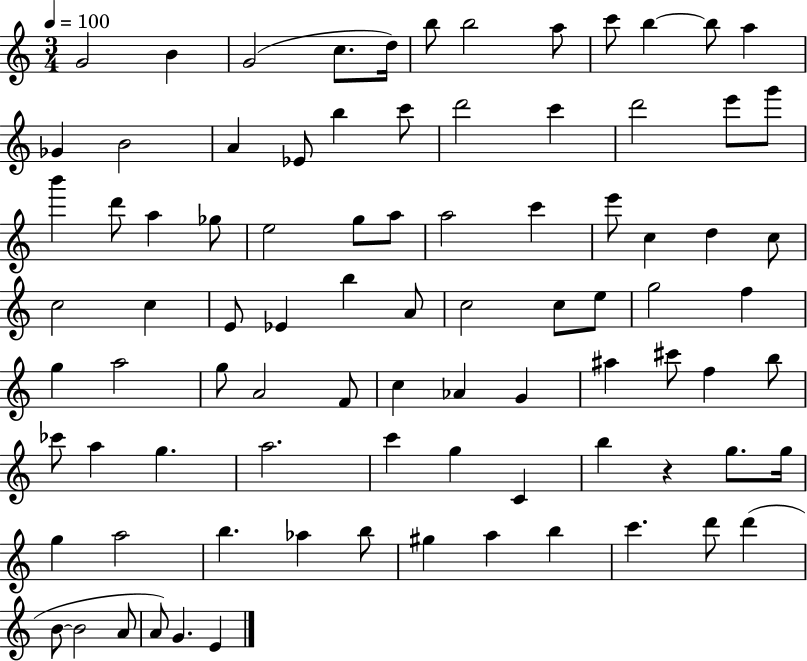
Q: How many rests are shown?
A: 1